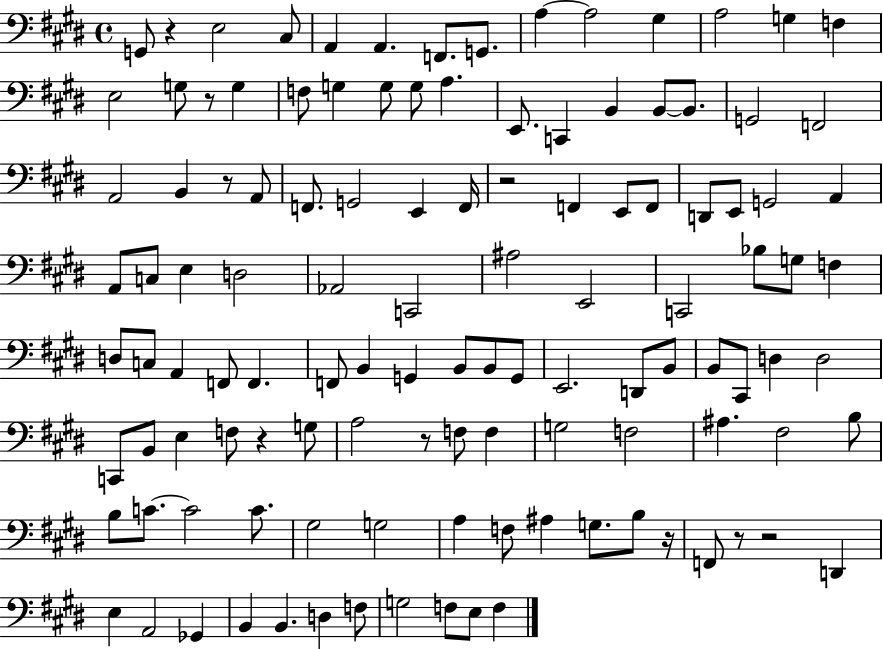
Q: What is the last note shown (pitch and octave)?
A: F3